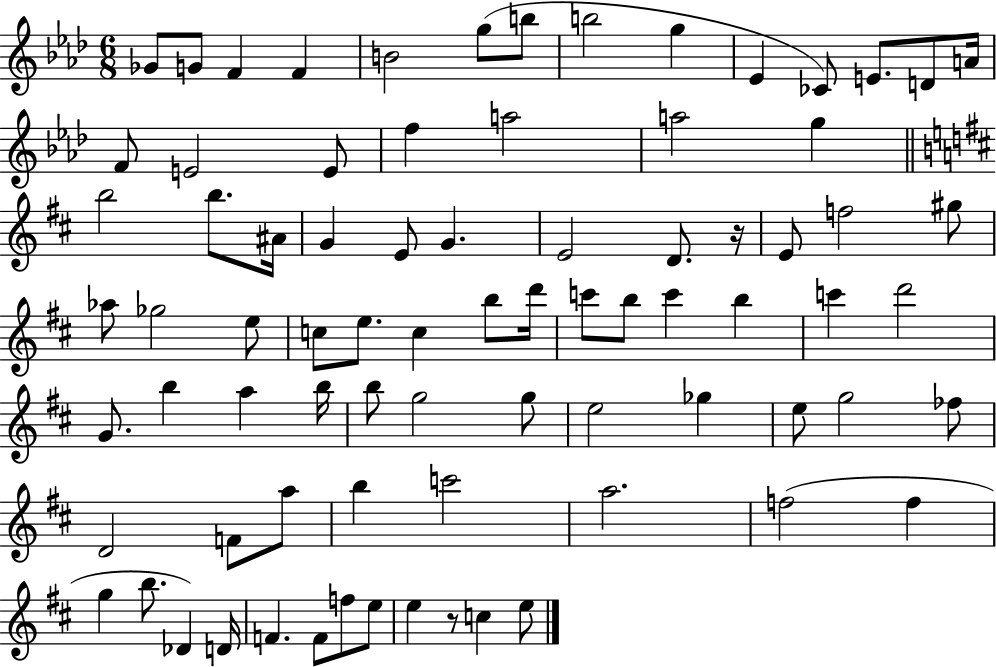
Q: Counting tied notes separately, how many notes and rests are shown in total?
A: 79